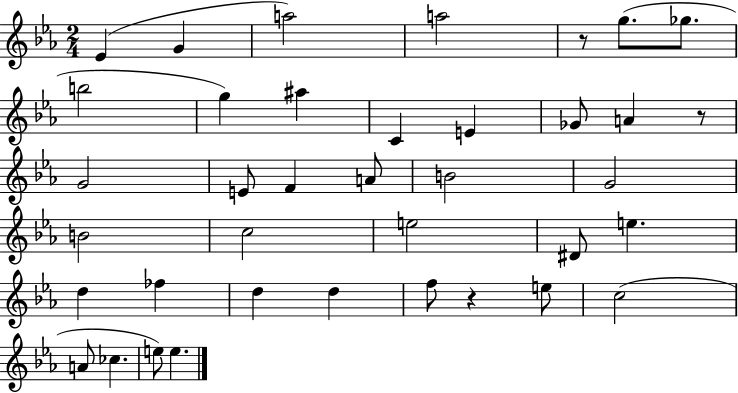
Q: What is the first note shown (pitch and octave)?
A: Eb4